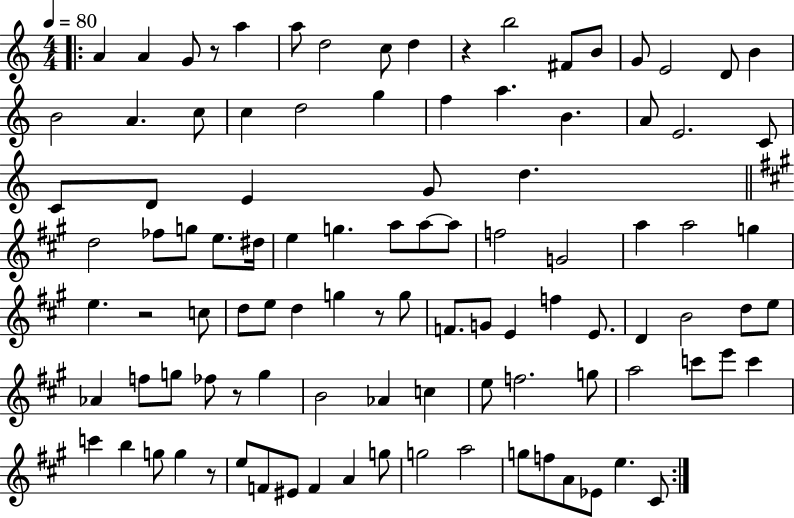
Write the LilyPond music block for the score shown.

{
  \clef treble
  \numericTimeSignature
  \time 4/4
  \key c \major
  \tempo 4 = 80
  \repeat volta 2 { \bar ".|:" a'4 a'4 g'8 r8 a''4 | a''8 d''2 c''8 d''4 | r4 b''2 fis'8 b'8 | g'8 e'2 d'8 b'4 | \break b'2 a'4. c''8 | c''4 d''2 g''4 | f''4 a''4. b'4. | a'8 e'2. c'8 | \break c'8 d'8 e'4 g'8 d''4. | \bar "||" \break \key a \major d''2 fes''8 g''8 e''8. dis''16 | e''4 g''4. a''8 a''8~ a''8 | f''2 g'2 | a''4 a''2 g''4 | \break e''4. r2 c''8 | d''8 e''8 d''4 g''4 r8 g''8 | f'8. g'8 e'4 f''4 e'8. | d'4 b'2 d''8 e''8 | \break aes'4 f''8 g''8 fes''8 r8 g''4 | b'2 aes'4 c''4 | e''8 f''2. g''8 | a''2 c'''8 e'''8 c'''4 | \break c'''4 b''4 g''8 g''4 r8 | e''8 f'8 eis'8 f'4 a'4 g''8 | g''2 a''2 | g''8 f''8 a'8 ees'8 e''4. cis'8 | \break }
}